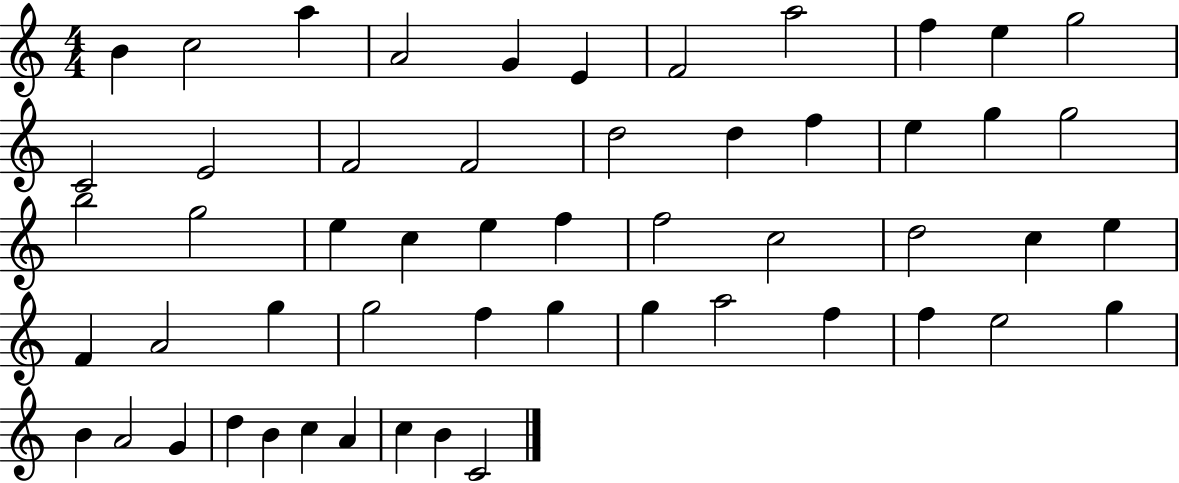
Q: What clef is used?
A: treble